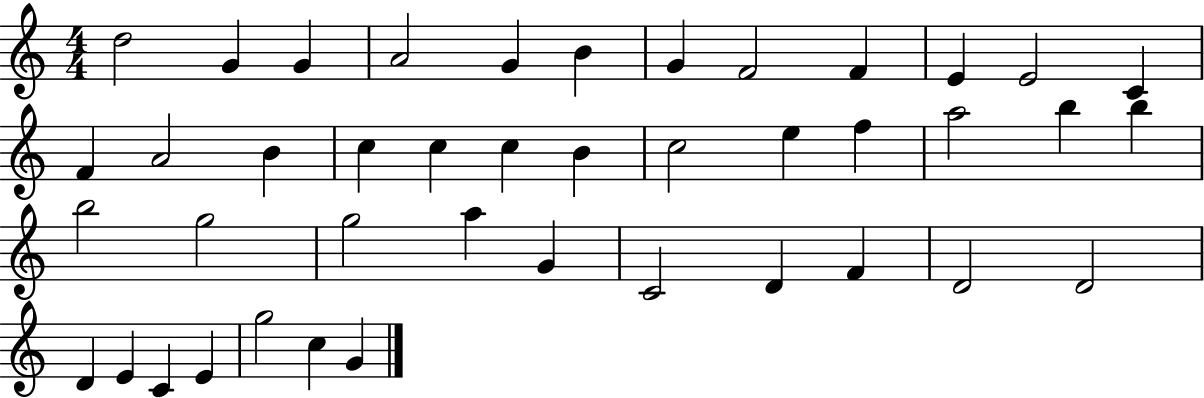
D5/h G4/q G4/q A4/h G4/q B4/q G4/q F4/h F4/q E4/q E4/h C4/q F4/q A4/h B4/q C5/q C5/q C5/q B4/q C5/h E5/q F5/q A5/h B5/q B5/q B5/h G5/h G5/h A5/q G4/q C4/h D4/q F4/q D4/h D4/h D4/q E4/q C4/q E4/q G5/h C5/q G4/q